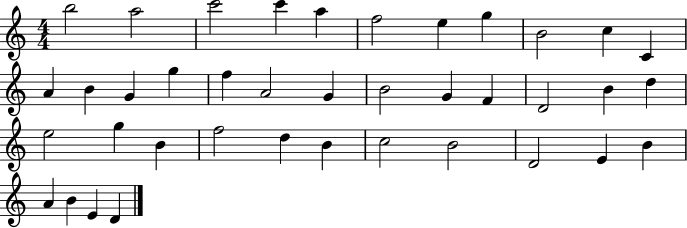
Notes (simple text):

B5/h A5/h C6/h C6/q A5/q F5/h E5/q G5/q B4/h C5/q C4/q A4/q B4/q G4/q G5/q F5/q A4/h G4/q B4/h G4/q F4/q D4/h B4/q D5/q E5/h G5/q B4/q F5/h D5/q B4/q C5/h B4/h D4/h E4/q B4/q A4/q B4/q E4/q D4/q